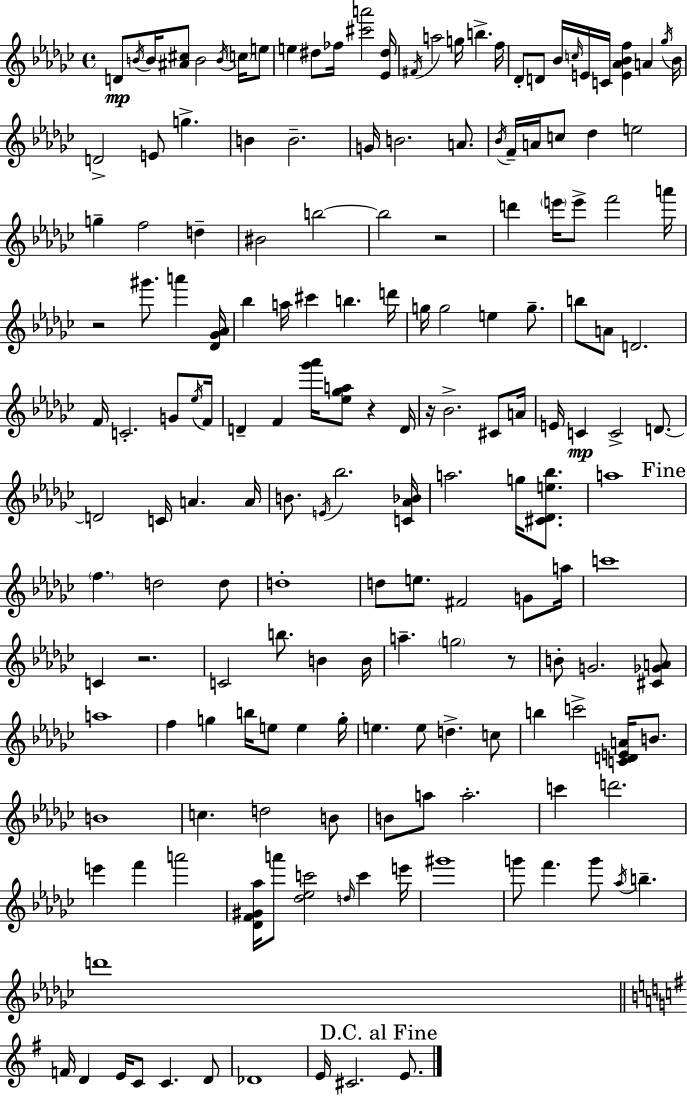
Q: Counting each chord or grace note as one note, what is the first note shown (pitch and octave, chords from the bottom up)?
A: D4